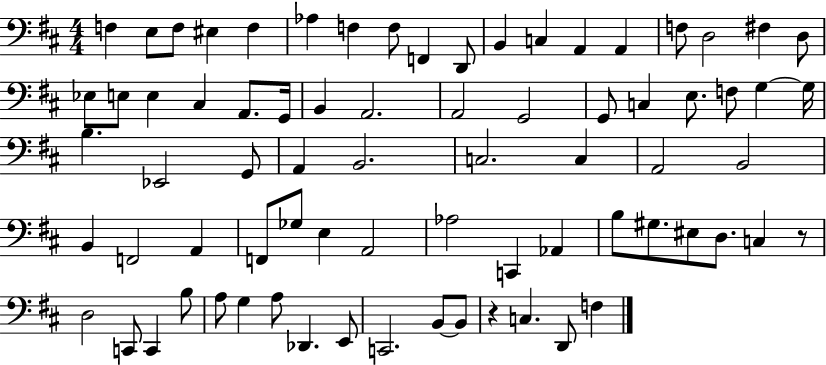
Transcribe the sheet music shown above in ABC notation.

X:1
T:
M:4/4
L:1/8
K:D clef=bass
=F,2 E, =F, ^E,2 =F,2 | _A,2 =F,2 =F, =F,,2 D,, | B,,2 =C,2 A,,2 A,,2 | =F, D,4 ^F,2 D, |
_E, =E, =E,2 C,2 A,,3/2 G,,/2 | B,,2 A,,6 | A,,4 G,,4 | G,, =C,2 E,3/2 =F, G,2- G,/2 |
B,3 _E,,4 G,, | A,,2 B,,6 | =C,6 =C,2 | A,,4 B,,4 |
B,,2 =F,,4 A,,2 | =F,, _G, E,2 A,,4 | _A,4 =C,,2 _A,,2 | B, ^G,3/2 ^E, D,3/2 =C,2 z |
D,4 =C,, =C,,2 B, | A, G,2 A, _D,,3 E,, | =C,,6 B,,- B,, | z2 =C,3 D,, =F,2 |]